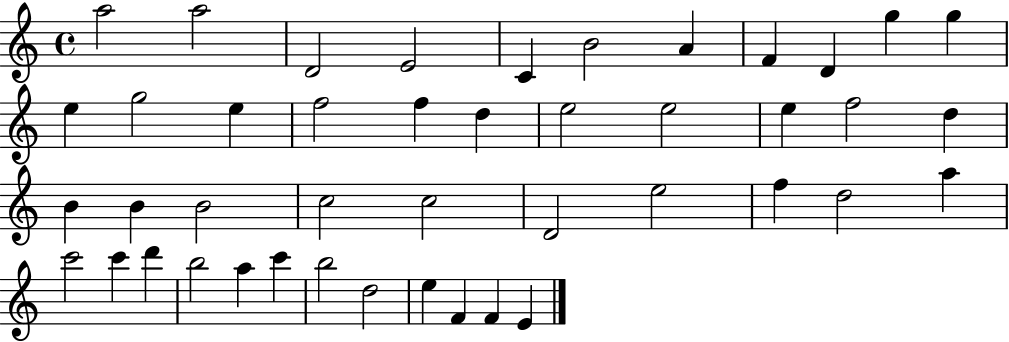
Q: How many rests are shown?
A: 0